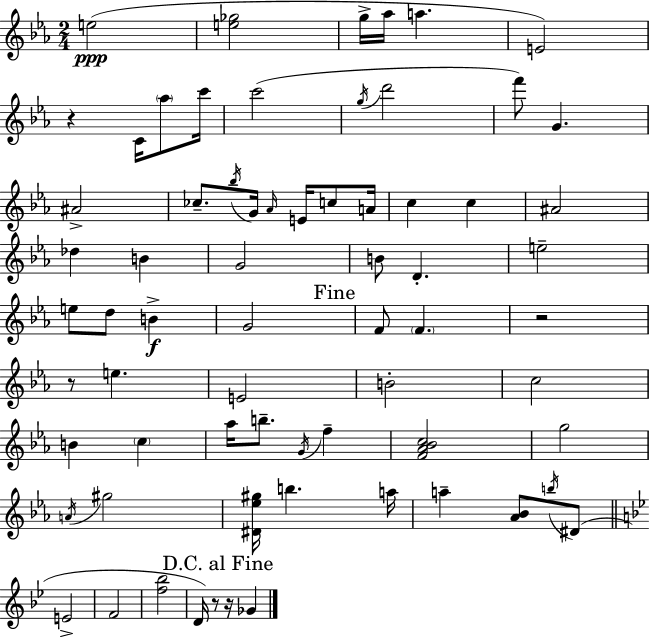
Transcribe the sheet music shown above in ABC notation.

X:1
T:
M:2/4
L:1/8
K:Eb
(!ppp!=e4 | [=e_g]4 | !accent!g/2 a/2 =a3 | =E4) |
z2 C/2 a c'/2 | (c'4 | {/g/2} d'4 | f') G3 |
!accent!^A4 | !tenuto!_c3/2 {/b/2} G/2 {A/2} =E/2 =c =A/2 | c2 c2 | ^A4 |
_d2 =B2 | G4 | =B .D3 | !tenuto!=e4 |
=e d !f!!accent!=B2 | G4 "^Fine"| F F3 | z4 |
z =e3 | =E4 | .=B4 | c4 |
=B2 c2 | a/2 !tenuto!=b3/2 {/G/2} !tenuto!f2 | [FABc]4 | g4 |
{/=A/2} ^g4 | [^De^g]/2 =b3 =a/2 | !tenuto!=a2 [_AB] {/=b/2} (^D ||
K:Bb
!accent!=E4 | F4 | [fb]4 | D/2) z z/2 _G2 "^D.C. al Fine"|]